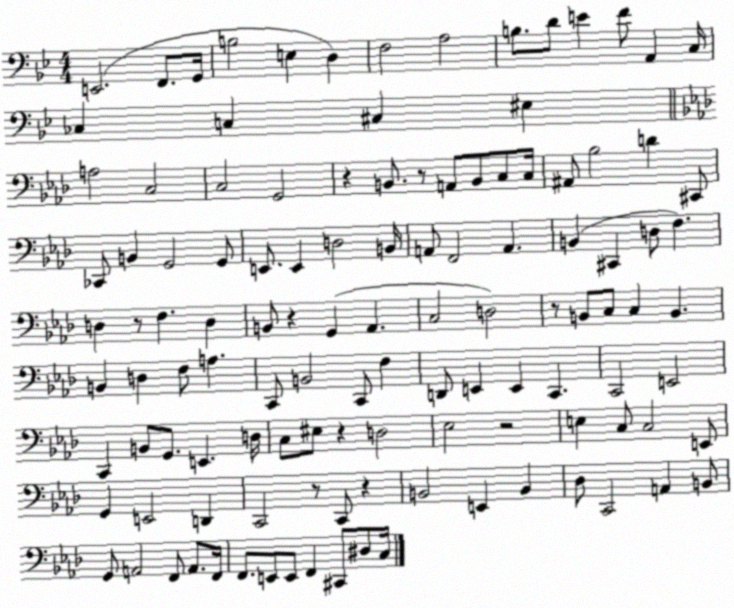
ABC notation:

X:1
T:
M:4/4
L:1/8
K:Bb clef=bass
(=E,,6 F,,3/2 G,,/2 | =B,4 =E,2 D,2) | F,4 A,4 | =B,3/2 D =E2 F A,,2 C,/2 |
_C,2 =C,2 ^C,2 ^E,2 ||
K:Ab clef=bass
=A,4 C,4 | C,4 G,,4 | z2 =B,,3/2 z =A,, =B,, C, C,/2 | ^A,, B,4 =D2 ^C,, |
_C,, =B,,2 G,,4 G,, | =E,,3/2 =E,,2 =D,4 =B,,/2 | =A,, F,,4 =A,,3 | (=B,,2 ^C,,2 =D, F,3) |
=D,2 z F,3 =D,2 | =B,, z2 (G,,2 A,,3 | C,4 =D,4) | z =B,, C, C,2 =B,,3 |
=B,,2 =D,2 F, =A,3 | C,, =B,,4 C,, F,2 | =D,, =E,,2 =E,,2 C,,3 | C,,4 =E,,4 |
C,,2 =B,, G,,3/2 =E,,3 =D,/2 | C, ^E, z2 =D,4 | E,4 z4 | =E,2 C, C,4 =E,, |
G,,2 =E,,4 =D,,2 | C,,4 z C,, z2 | =B,,4 =E,,2 =B,,2 | D, C,,4 =A,,2 =B,, |
G,, =A,,4 F,, =A,,3/2 F,,/2 | F,,3/2 =E,, =E,, F,,2 ^C,, ^D, =C,/2 |]